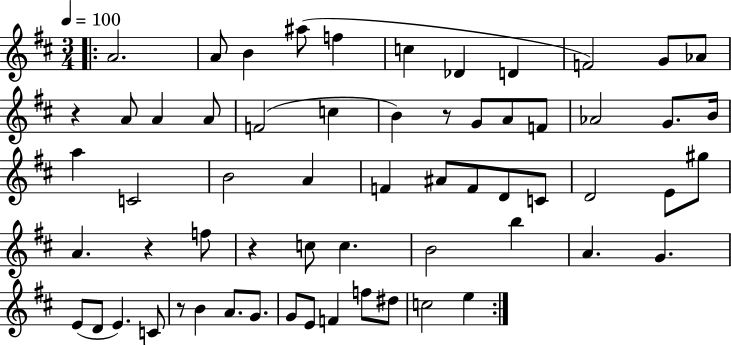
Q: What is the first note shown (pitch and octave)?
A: A4